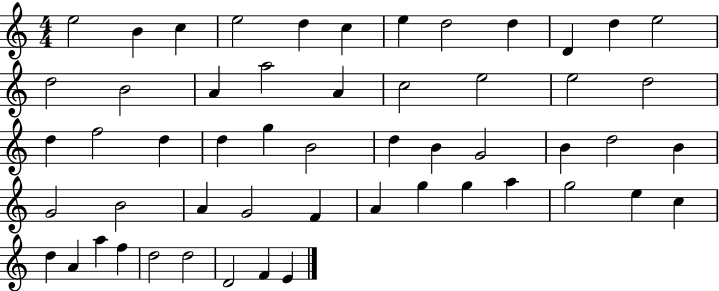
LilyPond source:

{
  \clef treble
  \numericTimeSignature
  \time 4/4
  \key c \major
  e''2 b'4 c''4 | e''2 d''4 c''4 | e''4 d''2 d''4 | d'4 d''4 e''2 | \break d''2 b'2 | a'4 a''2 a'4 | c''2 e''2 | e''2 d''2 | \break d''4 f''2 d''4 | d''4 g''4 b'2 | d''4 b'4 g'2 | b'4 d''2 b'4 | \break g'2 b'2 | a'4 g'2 f'4 | a'4 g''4 g''4 a''4 | g''2 e''4 c''4 | \break d''4 a'4 a''4 f''4 | d''2 d''2 | d'2 f'4 e'4 | \bar "|."
}